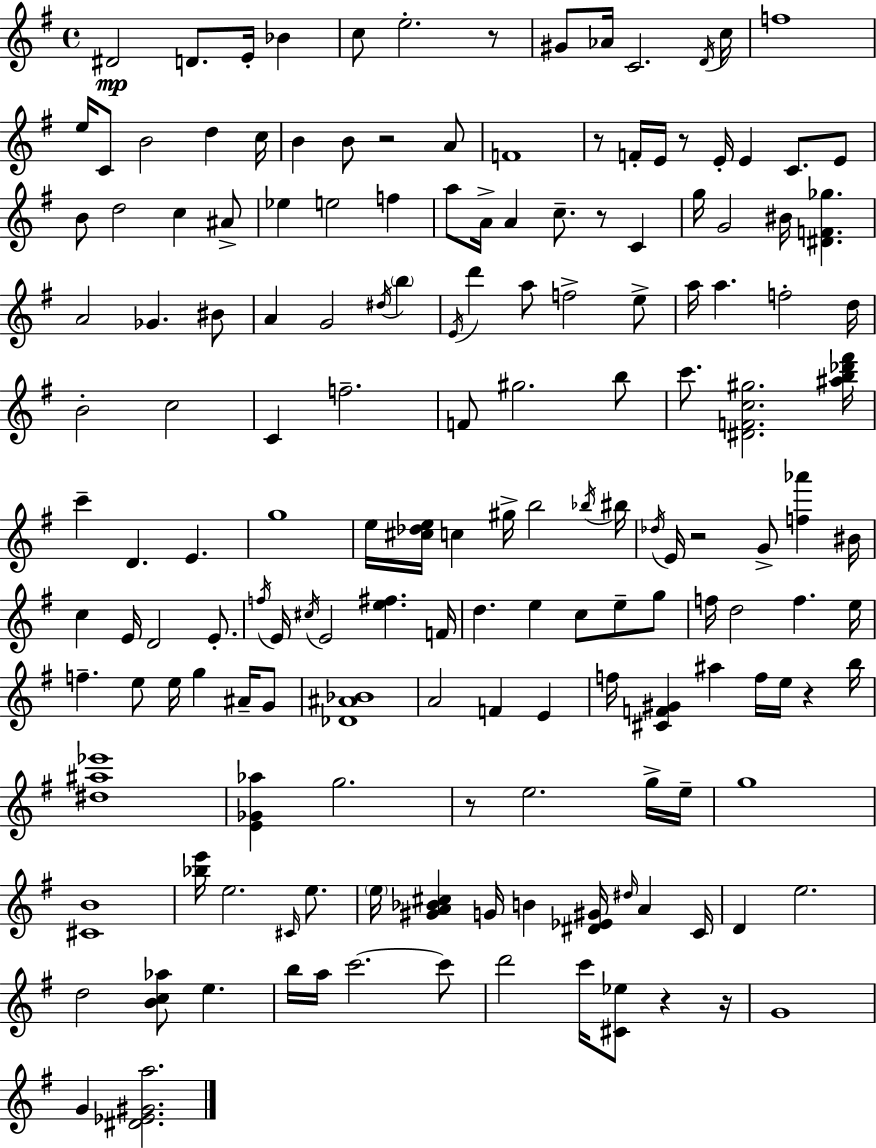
D#4/h D4/e. E4/s Bb4/q C5/e E5/h. R/e G#4/e Ab4/s C4/h. {D4/s} C5/s F5/w E5/s C4/e B4/h D5/q C5/s B4/q B4/e R/h A4/e F4/w R/e F4/s E4/s R/e E4/s E4/q C4/e. E4/e B4/e D5/h C5/q A#4/e Eb5/q E5/h F5/q A5/e A4/s A4/q C5/e. R/e C4/q G5/s G4/h B#4/s [D#4,F4,Gb5]/q. A4/h Gb4/q. B#4/e A4/q G4/h {D#5/s} B5/q {E4/s} D6/q A5/e F5/h E5/e A5/s A5/q. F5/h D5/s B4/h C5/h C4/q F5/h. F4/e G#5/h. B5/e C6/e. [D#4,F4,C5,G#5]/h. [A#5,B5,Db6,F#6]/s C6/q D4/q. E4/q. G5/w E5/s [C#5,Db5,E5]/s C5/q G#5/s B5/h {Bb5/s} B#5/s {Db5/s} E4/s R/h G4/e [F5,Ab6]/q B#4/s C5/q E4/s D4/h E4/e. {F5/s} E4/s {C#5/s} E4/h [E5,F#5]/q. F4/s D5/q. E5/q C5/e E5/e G5/e F5/s D5/h F5/q. E5/s F5/q. E5/e E5/s G5/q A#4/s G4/e [Db4,A#4,Bb4]/w A4/h F4/q E4/q F5/s [C#4,F4,G#4]/q A#5/q F5/s E5/s R/q B5/s [D#5,A#5,Eb6]/w [E4,Gb4,Ab5]/q G5/h. R/e E5/h. G5/s E5/s G5/w [C#4,B4]/w [Bb5,E6]/s E5/h. {C#4/s} E5/e. E5/s [G#4,A4,Bb4,C#5]/q G4/s B4/q [D#4,Eb4,G#4]/s {D#5/s} A4/q C4/s D4/q E5/h. D5/h [B4,C5,Ab5]/e E5/q. B5/s A5/s C6/h. C6/e D6/h C6/s [C#4,Eb5]/e R/q R/s G4/w G4/q [D#4,Eb4,G#4,A5]/h.